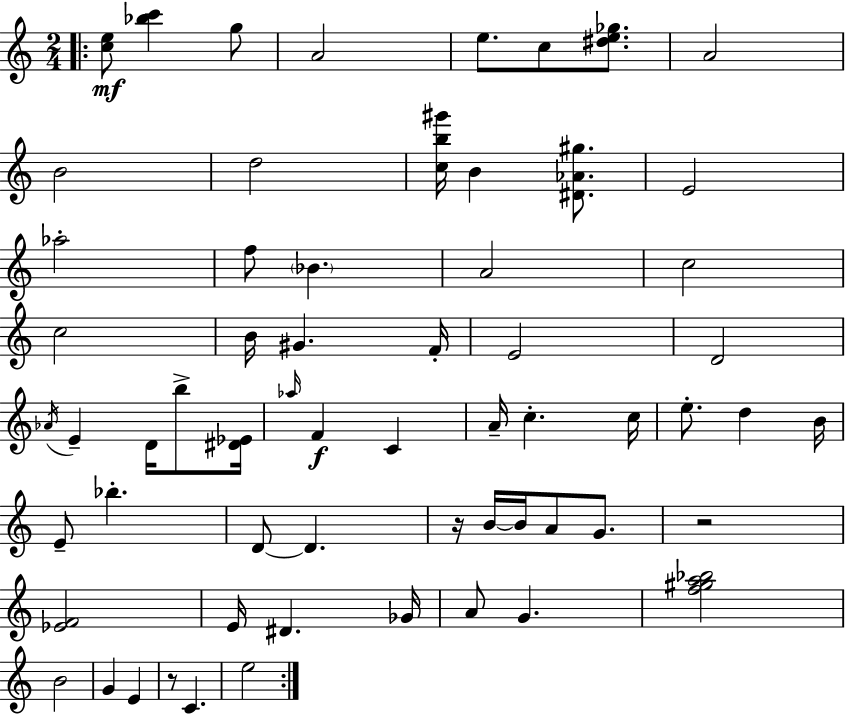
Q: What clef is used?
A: treble